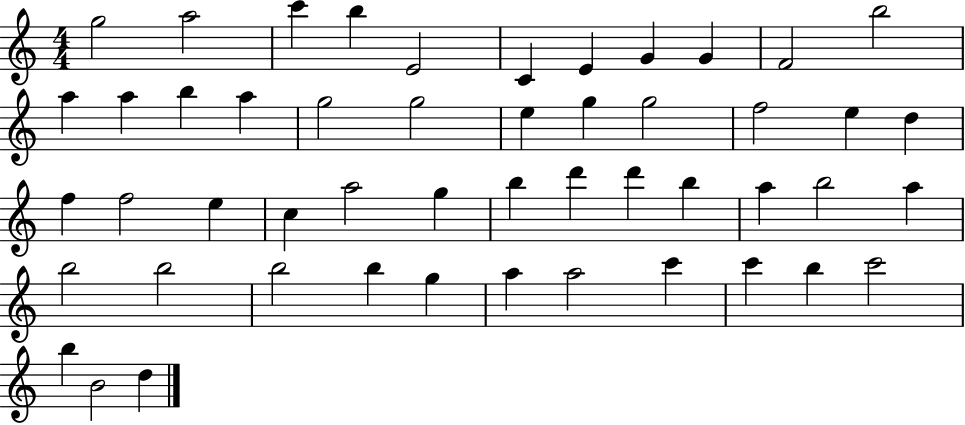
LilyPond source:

{
  \clef treble
  \numericTimeSignature
  \time 4/4
  \key c \major
  g''2 a''2 | c'''4 b''4 e'2 | c'4 e'4 g'4 g'4 | f'2 b''2 | \break a''4 a''4 b''4 a''4 | g''2 g''2 | e''4 g''4 g''2 | f''2 e''4 d''4 | \break f''4 f''2 e''4 | c''4 a''2 g''4 | b''4 d'''4 d'''4 b''4 | a''4 b''2 a''4 | \break b''2 b''2 | b''2 b''4 g''4 | a''4 a''2 c'''4 | c'''4 b''4 c'''2 | \break b''4 b'2 d''4 | \bar "|."
}